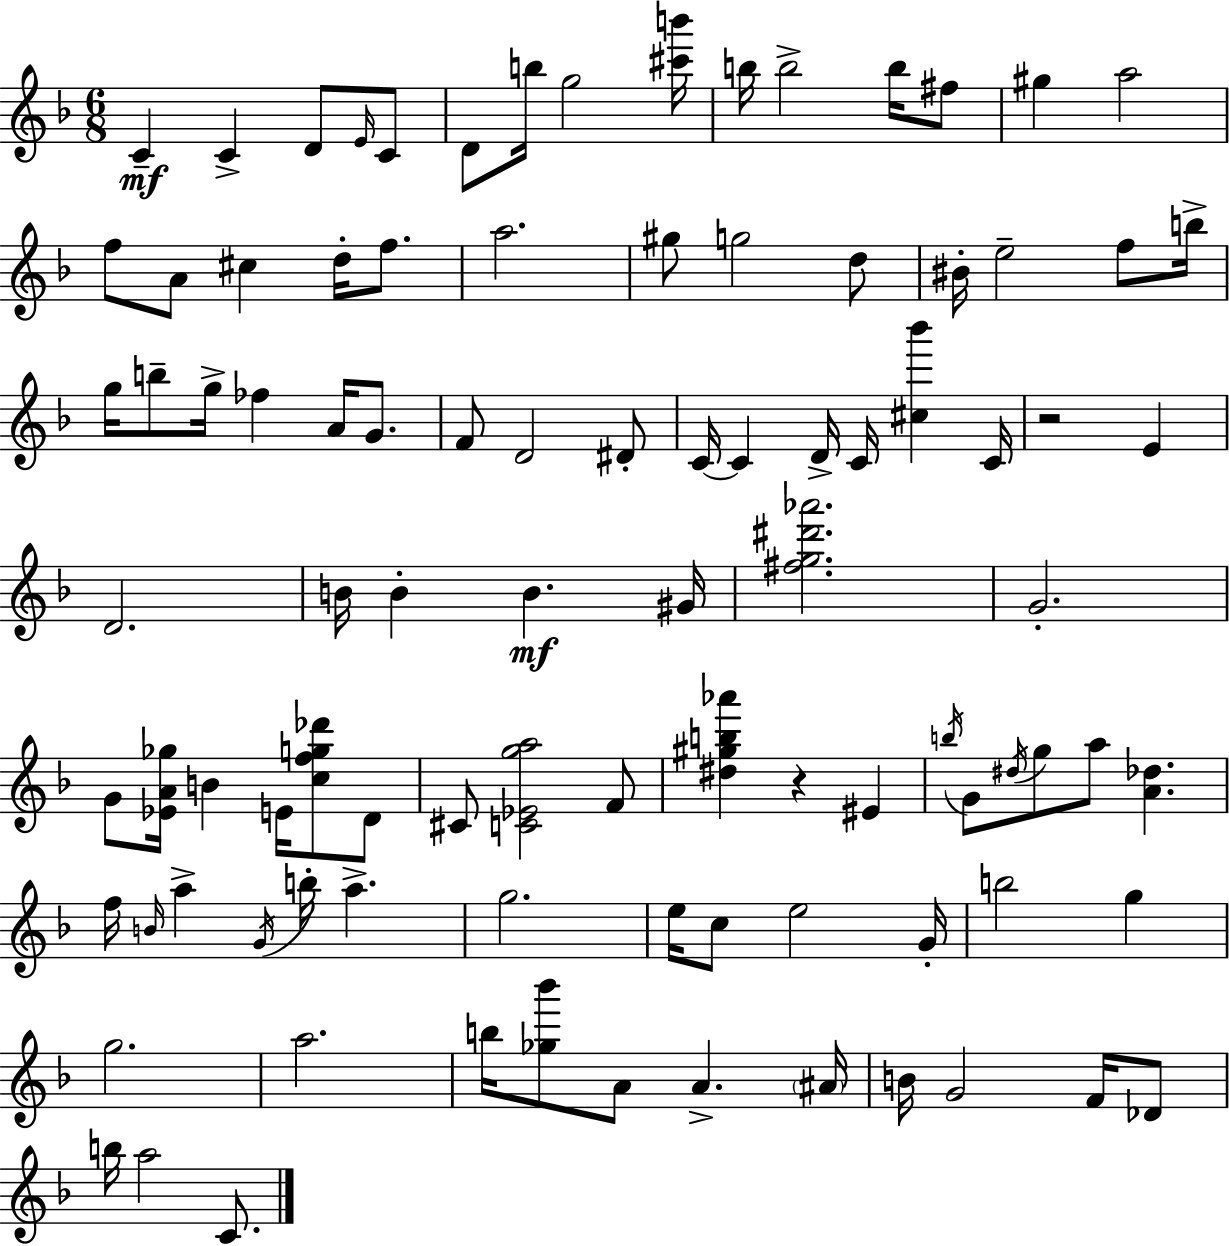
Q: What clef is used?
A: treble